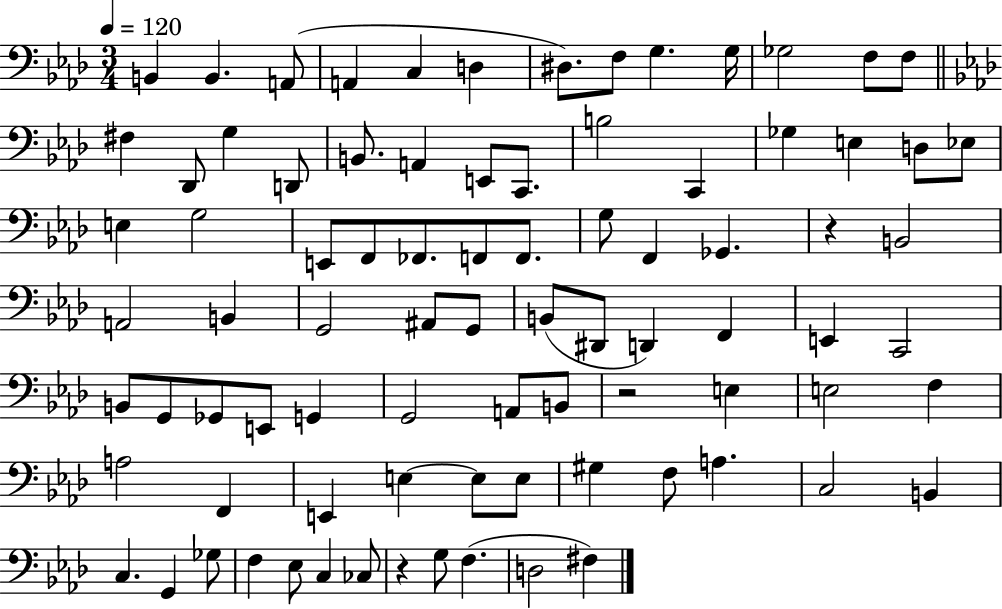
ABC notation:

X:1
T:
M:3/4
L:1/8
Q:1/4=120
K:Ab clef=bass
=B,,2 =B,,3 (=A,, | =A,,2 C,2 =D,2 | ^D,3/2) F, G,3 G,/2 | _G,4 F, F, ||
K:Fm clef=bass
^F,2 D,, G,2 =D,, | =B,,3/2 =A,,2 =E,, C,,3/2 | =B,4 C,,2 | _G,2 =E,2 =D, _E, |
=E,2 G,4 | =E,, F,, _F,,3/2 =F,, =F,,3/2 | G, F,,2 _G,,3 | z2 =B,,4 |
=A,,4 =B,,2 | G,,4 ^A,, G,, | (=B,, ^D,, =D,,2) F,,2 | =E,,2 C,,4 |
=B,, G,, _G,, =E,, =G,,2 | G,,4 =A,, =B,, | z4 =E,2 | =E,4 F,2 |
=A,4 F,,2 | =E,,2 =E,2- =E, =E, | ^G,2 F, =A,3 | C,4 =B,,2 |
C,3 G,,2 _G, | F,2 E, C,2 _C, | z2 G, (F,3 | =D,4 ^F,2) |]